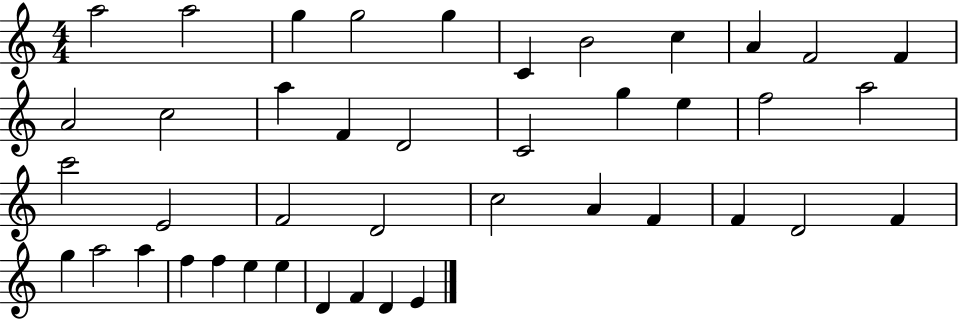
A5/h A5/h G5/q G5/h G5/q C4/q B4/h C5/q A4/q F4/h F4/q A4/h C5/h A5/q F4/q D4/h C4/h G5/q E5/q F5/h A5/h C6/h E4/h F4/h D4/h C5/h A4/q F4/q F4/q D4/h F4/q G5/q A5/h A5/q F5/q F5/q E5/q E5/q D4/q F4/q D4/q E4/q